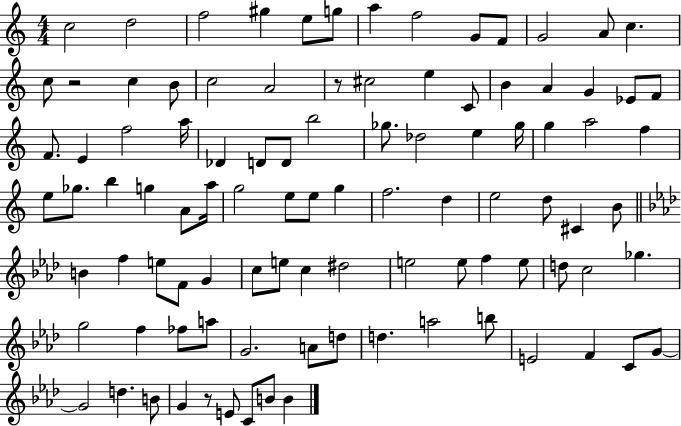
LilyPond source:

{
  \clef treble
  \numericTimeSignature
  \time 4/4
  \key c \major
  c''2 d''2 | f''2 gis''4 e''8 g''8 | a''4 f''2 g'8 f'8 | g'2 a'8 c''4. | \break c''8 r2 c''4 b'8 | c''2 a'2 | r8 cis''2 e''4 c'8 | b'4 a'4 g'4 ees'8 f'8 | \break f'8. e'4 f''2 a''16 | des'4 d'8 d'8 b''2 | ges''8. des''2 e''4 ges''16 | g''4 a''2 f''4 | \break e''8 ges''8. b''4 g''4 a'8 a''16 | g''2 e''8 e''8 g''4 | f''2. d''4 | e''2 d''8 cis'4 b'8 | \break \bar "||" \break \key aes \major b'4 f''4 e''8 f'8 g'4 | c''8 e''8 c''4 dis''2 | e''2 e''8 f''4 e''8 | d''8 c''2 ges''4. | \break g''2 f''4 fes''8 a''8 | g'2. a'8 d''8 | d''4. a''2 b''8 | e'2 f'4 c'8 g'8~ | \break g'2 d''4. b'8 | g'4 r8 e'8 c'8 b'8 b'4 | \bar "|."
}